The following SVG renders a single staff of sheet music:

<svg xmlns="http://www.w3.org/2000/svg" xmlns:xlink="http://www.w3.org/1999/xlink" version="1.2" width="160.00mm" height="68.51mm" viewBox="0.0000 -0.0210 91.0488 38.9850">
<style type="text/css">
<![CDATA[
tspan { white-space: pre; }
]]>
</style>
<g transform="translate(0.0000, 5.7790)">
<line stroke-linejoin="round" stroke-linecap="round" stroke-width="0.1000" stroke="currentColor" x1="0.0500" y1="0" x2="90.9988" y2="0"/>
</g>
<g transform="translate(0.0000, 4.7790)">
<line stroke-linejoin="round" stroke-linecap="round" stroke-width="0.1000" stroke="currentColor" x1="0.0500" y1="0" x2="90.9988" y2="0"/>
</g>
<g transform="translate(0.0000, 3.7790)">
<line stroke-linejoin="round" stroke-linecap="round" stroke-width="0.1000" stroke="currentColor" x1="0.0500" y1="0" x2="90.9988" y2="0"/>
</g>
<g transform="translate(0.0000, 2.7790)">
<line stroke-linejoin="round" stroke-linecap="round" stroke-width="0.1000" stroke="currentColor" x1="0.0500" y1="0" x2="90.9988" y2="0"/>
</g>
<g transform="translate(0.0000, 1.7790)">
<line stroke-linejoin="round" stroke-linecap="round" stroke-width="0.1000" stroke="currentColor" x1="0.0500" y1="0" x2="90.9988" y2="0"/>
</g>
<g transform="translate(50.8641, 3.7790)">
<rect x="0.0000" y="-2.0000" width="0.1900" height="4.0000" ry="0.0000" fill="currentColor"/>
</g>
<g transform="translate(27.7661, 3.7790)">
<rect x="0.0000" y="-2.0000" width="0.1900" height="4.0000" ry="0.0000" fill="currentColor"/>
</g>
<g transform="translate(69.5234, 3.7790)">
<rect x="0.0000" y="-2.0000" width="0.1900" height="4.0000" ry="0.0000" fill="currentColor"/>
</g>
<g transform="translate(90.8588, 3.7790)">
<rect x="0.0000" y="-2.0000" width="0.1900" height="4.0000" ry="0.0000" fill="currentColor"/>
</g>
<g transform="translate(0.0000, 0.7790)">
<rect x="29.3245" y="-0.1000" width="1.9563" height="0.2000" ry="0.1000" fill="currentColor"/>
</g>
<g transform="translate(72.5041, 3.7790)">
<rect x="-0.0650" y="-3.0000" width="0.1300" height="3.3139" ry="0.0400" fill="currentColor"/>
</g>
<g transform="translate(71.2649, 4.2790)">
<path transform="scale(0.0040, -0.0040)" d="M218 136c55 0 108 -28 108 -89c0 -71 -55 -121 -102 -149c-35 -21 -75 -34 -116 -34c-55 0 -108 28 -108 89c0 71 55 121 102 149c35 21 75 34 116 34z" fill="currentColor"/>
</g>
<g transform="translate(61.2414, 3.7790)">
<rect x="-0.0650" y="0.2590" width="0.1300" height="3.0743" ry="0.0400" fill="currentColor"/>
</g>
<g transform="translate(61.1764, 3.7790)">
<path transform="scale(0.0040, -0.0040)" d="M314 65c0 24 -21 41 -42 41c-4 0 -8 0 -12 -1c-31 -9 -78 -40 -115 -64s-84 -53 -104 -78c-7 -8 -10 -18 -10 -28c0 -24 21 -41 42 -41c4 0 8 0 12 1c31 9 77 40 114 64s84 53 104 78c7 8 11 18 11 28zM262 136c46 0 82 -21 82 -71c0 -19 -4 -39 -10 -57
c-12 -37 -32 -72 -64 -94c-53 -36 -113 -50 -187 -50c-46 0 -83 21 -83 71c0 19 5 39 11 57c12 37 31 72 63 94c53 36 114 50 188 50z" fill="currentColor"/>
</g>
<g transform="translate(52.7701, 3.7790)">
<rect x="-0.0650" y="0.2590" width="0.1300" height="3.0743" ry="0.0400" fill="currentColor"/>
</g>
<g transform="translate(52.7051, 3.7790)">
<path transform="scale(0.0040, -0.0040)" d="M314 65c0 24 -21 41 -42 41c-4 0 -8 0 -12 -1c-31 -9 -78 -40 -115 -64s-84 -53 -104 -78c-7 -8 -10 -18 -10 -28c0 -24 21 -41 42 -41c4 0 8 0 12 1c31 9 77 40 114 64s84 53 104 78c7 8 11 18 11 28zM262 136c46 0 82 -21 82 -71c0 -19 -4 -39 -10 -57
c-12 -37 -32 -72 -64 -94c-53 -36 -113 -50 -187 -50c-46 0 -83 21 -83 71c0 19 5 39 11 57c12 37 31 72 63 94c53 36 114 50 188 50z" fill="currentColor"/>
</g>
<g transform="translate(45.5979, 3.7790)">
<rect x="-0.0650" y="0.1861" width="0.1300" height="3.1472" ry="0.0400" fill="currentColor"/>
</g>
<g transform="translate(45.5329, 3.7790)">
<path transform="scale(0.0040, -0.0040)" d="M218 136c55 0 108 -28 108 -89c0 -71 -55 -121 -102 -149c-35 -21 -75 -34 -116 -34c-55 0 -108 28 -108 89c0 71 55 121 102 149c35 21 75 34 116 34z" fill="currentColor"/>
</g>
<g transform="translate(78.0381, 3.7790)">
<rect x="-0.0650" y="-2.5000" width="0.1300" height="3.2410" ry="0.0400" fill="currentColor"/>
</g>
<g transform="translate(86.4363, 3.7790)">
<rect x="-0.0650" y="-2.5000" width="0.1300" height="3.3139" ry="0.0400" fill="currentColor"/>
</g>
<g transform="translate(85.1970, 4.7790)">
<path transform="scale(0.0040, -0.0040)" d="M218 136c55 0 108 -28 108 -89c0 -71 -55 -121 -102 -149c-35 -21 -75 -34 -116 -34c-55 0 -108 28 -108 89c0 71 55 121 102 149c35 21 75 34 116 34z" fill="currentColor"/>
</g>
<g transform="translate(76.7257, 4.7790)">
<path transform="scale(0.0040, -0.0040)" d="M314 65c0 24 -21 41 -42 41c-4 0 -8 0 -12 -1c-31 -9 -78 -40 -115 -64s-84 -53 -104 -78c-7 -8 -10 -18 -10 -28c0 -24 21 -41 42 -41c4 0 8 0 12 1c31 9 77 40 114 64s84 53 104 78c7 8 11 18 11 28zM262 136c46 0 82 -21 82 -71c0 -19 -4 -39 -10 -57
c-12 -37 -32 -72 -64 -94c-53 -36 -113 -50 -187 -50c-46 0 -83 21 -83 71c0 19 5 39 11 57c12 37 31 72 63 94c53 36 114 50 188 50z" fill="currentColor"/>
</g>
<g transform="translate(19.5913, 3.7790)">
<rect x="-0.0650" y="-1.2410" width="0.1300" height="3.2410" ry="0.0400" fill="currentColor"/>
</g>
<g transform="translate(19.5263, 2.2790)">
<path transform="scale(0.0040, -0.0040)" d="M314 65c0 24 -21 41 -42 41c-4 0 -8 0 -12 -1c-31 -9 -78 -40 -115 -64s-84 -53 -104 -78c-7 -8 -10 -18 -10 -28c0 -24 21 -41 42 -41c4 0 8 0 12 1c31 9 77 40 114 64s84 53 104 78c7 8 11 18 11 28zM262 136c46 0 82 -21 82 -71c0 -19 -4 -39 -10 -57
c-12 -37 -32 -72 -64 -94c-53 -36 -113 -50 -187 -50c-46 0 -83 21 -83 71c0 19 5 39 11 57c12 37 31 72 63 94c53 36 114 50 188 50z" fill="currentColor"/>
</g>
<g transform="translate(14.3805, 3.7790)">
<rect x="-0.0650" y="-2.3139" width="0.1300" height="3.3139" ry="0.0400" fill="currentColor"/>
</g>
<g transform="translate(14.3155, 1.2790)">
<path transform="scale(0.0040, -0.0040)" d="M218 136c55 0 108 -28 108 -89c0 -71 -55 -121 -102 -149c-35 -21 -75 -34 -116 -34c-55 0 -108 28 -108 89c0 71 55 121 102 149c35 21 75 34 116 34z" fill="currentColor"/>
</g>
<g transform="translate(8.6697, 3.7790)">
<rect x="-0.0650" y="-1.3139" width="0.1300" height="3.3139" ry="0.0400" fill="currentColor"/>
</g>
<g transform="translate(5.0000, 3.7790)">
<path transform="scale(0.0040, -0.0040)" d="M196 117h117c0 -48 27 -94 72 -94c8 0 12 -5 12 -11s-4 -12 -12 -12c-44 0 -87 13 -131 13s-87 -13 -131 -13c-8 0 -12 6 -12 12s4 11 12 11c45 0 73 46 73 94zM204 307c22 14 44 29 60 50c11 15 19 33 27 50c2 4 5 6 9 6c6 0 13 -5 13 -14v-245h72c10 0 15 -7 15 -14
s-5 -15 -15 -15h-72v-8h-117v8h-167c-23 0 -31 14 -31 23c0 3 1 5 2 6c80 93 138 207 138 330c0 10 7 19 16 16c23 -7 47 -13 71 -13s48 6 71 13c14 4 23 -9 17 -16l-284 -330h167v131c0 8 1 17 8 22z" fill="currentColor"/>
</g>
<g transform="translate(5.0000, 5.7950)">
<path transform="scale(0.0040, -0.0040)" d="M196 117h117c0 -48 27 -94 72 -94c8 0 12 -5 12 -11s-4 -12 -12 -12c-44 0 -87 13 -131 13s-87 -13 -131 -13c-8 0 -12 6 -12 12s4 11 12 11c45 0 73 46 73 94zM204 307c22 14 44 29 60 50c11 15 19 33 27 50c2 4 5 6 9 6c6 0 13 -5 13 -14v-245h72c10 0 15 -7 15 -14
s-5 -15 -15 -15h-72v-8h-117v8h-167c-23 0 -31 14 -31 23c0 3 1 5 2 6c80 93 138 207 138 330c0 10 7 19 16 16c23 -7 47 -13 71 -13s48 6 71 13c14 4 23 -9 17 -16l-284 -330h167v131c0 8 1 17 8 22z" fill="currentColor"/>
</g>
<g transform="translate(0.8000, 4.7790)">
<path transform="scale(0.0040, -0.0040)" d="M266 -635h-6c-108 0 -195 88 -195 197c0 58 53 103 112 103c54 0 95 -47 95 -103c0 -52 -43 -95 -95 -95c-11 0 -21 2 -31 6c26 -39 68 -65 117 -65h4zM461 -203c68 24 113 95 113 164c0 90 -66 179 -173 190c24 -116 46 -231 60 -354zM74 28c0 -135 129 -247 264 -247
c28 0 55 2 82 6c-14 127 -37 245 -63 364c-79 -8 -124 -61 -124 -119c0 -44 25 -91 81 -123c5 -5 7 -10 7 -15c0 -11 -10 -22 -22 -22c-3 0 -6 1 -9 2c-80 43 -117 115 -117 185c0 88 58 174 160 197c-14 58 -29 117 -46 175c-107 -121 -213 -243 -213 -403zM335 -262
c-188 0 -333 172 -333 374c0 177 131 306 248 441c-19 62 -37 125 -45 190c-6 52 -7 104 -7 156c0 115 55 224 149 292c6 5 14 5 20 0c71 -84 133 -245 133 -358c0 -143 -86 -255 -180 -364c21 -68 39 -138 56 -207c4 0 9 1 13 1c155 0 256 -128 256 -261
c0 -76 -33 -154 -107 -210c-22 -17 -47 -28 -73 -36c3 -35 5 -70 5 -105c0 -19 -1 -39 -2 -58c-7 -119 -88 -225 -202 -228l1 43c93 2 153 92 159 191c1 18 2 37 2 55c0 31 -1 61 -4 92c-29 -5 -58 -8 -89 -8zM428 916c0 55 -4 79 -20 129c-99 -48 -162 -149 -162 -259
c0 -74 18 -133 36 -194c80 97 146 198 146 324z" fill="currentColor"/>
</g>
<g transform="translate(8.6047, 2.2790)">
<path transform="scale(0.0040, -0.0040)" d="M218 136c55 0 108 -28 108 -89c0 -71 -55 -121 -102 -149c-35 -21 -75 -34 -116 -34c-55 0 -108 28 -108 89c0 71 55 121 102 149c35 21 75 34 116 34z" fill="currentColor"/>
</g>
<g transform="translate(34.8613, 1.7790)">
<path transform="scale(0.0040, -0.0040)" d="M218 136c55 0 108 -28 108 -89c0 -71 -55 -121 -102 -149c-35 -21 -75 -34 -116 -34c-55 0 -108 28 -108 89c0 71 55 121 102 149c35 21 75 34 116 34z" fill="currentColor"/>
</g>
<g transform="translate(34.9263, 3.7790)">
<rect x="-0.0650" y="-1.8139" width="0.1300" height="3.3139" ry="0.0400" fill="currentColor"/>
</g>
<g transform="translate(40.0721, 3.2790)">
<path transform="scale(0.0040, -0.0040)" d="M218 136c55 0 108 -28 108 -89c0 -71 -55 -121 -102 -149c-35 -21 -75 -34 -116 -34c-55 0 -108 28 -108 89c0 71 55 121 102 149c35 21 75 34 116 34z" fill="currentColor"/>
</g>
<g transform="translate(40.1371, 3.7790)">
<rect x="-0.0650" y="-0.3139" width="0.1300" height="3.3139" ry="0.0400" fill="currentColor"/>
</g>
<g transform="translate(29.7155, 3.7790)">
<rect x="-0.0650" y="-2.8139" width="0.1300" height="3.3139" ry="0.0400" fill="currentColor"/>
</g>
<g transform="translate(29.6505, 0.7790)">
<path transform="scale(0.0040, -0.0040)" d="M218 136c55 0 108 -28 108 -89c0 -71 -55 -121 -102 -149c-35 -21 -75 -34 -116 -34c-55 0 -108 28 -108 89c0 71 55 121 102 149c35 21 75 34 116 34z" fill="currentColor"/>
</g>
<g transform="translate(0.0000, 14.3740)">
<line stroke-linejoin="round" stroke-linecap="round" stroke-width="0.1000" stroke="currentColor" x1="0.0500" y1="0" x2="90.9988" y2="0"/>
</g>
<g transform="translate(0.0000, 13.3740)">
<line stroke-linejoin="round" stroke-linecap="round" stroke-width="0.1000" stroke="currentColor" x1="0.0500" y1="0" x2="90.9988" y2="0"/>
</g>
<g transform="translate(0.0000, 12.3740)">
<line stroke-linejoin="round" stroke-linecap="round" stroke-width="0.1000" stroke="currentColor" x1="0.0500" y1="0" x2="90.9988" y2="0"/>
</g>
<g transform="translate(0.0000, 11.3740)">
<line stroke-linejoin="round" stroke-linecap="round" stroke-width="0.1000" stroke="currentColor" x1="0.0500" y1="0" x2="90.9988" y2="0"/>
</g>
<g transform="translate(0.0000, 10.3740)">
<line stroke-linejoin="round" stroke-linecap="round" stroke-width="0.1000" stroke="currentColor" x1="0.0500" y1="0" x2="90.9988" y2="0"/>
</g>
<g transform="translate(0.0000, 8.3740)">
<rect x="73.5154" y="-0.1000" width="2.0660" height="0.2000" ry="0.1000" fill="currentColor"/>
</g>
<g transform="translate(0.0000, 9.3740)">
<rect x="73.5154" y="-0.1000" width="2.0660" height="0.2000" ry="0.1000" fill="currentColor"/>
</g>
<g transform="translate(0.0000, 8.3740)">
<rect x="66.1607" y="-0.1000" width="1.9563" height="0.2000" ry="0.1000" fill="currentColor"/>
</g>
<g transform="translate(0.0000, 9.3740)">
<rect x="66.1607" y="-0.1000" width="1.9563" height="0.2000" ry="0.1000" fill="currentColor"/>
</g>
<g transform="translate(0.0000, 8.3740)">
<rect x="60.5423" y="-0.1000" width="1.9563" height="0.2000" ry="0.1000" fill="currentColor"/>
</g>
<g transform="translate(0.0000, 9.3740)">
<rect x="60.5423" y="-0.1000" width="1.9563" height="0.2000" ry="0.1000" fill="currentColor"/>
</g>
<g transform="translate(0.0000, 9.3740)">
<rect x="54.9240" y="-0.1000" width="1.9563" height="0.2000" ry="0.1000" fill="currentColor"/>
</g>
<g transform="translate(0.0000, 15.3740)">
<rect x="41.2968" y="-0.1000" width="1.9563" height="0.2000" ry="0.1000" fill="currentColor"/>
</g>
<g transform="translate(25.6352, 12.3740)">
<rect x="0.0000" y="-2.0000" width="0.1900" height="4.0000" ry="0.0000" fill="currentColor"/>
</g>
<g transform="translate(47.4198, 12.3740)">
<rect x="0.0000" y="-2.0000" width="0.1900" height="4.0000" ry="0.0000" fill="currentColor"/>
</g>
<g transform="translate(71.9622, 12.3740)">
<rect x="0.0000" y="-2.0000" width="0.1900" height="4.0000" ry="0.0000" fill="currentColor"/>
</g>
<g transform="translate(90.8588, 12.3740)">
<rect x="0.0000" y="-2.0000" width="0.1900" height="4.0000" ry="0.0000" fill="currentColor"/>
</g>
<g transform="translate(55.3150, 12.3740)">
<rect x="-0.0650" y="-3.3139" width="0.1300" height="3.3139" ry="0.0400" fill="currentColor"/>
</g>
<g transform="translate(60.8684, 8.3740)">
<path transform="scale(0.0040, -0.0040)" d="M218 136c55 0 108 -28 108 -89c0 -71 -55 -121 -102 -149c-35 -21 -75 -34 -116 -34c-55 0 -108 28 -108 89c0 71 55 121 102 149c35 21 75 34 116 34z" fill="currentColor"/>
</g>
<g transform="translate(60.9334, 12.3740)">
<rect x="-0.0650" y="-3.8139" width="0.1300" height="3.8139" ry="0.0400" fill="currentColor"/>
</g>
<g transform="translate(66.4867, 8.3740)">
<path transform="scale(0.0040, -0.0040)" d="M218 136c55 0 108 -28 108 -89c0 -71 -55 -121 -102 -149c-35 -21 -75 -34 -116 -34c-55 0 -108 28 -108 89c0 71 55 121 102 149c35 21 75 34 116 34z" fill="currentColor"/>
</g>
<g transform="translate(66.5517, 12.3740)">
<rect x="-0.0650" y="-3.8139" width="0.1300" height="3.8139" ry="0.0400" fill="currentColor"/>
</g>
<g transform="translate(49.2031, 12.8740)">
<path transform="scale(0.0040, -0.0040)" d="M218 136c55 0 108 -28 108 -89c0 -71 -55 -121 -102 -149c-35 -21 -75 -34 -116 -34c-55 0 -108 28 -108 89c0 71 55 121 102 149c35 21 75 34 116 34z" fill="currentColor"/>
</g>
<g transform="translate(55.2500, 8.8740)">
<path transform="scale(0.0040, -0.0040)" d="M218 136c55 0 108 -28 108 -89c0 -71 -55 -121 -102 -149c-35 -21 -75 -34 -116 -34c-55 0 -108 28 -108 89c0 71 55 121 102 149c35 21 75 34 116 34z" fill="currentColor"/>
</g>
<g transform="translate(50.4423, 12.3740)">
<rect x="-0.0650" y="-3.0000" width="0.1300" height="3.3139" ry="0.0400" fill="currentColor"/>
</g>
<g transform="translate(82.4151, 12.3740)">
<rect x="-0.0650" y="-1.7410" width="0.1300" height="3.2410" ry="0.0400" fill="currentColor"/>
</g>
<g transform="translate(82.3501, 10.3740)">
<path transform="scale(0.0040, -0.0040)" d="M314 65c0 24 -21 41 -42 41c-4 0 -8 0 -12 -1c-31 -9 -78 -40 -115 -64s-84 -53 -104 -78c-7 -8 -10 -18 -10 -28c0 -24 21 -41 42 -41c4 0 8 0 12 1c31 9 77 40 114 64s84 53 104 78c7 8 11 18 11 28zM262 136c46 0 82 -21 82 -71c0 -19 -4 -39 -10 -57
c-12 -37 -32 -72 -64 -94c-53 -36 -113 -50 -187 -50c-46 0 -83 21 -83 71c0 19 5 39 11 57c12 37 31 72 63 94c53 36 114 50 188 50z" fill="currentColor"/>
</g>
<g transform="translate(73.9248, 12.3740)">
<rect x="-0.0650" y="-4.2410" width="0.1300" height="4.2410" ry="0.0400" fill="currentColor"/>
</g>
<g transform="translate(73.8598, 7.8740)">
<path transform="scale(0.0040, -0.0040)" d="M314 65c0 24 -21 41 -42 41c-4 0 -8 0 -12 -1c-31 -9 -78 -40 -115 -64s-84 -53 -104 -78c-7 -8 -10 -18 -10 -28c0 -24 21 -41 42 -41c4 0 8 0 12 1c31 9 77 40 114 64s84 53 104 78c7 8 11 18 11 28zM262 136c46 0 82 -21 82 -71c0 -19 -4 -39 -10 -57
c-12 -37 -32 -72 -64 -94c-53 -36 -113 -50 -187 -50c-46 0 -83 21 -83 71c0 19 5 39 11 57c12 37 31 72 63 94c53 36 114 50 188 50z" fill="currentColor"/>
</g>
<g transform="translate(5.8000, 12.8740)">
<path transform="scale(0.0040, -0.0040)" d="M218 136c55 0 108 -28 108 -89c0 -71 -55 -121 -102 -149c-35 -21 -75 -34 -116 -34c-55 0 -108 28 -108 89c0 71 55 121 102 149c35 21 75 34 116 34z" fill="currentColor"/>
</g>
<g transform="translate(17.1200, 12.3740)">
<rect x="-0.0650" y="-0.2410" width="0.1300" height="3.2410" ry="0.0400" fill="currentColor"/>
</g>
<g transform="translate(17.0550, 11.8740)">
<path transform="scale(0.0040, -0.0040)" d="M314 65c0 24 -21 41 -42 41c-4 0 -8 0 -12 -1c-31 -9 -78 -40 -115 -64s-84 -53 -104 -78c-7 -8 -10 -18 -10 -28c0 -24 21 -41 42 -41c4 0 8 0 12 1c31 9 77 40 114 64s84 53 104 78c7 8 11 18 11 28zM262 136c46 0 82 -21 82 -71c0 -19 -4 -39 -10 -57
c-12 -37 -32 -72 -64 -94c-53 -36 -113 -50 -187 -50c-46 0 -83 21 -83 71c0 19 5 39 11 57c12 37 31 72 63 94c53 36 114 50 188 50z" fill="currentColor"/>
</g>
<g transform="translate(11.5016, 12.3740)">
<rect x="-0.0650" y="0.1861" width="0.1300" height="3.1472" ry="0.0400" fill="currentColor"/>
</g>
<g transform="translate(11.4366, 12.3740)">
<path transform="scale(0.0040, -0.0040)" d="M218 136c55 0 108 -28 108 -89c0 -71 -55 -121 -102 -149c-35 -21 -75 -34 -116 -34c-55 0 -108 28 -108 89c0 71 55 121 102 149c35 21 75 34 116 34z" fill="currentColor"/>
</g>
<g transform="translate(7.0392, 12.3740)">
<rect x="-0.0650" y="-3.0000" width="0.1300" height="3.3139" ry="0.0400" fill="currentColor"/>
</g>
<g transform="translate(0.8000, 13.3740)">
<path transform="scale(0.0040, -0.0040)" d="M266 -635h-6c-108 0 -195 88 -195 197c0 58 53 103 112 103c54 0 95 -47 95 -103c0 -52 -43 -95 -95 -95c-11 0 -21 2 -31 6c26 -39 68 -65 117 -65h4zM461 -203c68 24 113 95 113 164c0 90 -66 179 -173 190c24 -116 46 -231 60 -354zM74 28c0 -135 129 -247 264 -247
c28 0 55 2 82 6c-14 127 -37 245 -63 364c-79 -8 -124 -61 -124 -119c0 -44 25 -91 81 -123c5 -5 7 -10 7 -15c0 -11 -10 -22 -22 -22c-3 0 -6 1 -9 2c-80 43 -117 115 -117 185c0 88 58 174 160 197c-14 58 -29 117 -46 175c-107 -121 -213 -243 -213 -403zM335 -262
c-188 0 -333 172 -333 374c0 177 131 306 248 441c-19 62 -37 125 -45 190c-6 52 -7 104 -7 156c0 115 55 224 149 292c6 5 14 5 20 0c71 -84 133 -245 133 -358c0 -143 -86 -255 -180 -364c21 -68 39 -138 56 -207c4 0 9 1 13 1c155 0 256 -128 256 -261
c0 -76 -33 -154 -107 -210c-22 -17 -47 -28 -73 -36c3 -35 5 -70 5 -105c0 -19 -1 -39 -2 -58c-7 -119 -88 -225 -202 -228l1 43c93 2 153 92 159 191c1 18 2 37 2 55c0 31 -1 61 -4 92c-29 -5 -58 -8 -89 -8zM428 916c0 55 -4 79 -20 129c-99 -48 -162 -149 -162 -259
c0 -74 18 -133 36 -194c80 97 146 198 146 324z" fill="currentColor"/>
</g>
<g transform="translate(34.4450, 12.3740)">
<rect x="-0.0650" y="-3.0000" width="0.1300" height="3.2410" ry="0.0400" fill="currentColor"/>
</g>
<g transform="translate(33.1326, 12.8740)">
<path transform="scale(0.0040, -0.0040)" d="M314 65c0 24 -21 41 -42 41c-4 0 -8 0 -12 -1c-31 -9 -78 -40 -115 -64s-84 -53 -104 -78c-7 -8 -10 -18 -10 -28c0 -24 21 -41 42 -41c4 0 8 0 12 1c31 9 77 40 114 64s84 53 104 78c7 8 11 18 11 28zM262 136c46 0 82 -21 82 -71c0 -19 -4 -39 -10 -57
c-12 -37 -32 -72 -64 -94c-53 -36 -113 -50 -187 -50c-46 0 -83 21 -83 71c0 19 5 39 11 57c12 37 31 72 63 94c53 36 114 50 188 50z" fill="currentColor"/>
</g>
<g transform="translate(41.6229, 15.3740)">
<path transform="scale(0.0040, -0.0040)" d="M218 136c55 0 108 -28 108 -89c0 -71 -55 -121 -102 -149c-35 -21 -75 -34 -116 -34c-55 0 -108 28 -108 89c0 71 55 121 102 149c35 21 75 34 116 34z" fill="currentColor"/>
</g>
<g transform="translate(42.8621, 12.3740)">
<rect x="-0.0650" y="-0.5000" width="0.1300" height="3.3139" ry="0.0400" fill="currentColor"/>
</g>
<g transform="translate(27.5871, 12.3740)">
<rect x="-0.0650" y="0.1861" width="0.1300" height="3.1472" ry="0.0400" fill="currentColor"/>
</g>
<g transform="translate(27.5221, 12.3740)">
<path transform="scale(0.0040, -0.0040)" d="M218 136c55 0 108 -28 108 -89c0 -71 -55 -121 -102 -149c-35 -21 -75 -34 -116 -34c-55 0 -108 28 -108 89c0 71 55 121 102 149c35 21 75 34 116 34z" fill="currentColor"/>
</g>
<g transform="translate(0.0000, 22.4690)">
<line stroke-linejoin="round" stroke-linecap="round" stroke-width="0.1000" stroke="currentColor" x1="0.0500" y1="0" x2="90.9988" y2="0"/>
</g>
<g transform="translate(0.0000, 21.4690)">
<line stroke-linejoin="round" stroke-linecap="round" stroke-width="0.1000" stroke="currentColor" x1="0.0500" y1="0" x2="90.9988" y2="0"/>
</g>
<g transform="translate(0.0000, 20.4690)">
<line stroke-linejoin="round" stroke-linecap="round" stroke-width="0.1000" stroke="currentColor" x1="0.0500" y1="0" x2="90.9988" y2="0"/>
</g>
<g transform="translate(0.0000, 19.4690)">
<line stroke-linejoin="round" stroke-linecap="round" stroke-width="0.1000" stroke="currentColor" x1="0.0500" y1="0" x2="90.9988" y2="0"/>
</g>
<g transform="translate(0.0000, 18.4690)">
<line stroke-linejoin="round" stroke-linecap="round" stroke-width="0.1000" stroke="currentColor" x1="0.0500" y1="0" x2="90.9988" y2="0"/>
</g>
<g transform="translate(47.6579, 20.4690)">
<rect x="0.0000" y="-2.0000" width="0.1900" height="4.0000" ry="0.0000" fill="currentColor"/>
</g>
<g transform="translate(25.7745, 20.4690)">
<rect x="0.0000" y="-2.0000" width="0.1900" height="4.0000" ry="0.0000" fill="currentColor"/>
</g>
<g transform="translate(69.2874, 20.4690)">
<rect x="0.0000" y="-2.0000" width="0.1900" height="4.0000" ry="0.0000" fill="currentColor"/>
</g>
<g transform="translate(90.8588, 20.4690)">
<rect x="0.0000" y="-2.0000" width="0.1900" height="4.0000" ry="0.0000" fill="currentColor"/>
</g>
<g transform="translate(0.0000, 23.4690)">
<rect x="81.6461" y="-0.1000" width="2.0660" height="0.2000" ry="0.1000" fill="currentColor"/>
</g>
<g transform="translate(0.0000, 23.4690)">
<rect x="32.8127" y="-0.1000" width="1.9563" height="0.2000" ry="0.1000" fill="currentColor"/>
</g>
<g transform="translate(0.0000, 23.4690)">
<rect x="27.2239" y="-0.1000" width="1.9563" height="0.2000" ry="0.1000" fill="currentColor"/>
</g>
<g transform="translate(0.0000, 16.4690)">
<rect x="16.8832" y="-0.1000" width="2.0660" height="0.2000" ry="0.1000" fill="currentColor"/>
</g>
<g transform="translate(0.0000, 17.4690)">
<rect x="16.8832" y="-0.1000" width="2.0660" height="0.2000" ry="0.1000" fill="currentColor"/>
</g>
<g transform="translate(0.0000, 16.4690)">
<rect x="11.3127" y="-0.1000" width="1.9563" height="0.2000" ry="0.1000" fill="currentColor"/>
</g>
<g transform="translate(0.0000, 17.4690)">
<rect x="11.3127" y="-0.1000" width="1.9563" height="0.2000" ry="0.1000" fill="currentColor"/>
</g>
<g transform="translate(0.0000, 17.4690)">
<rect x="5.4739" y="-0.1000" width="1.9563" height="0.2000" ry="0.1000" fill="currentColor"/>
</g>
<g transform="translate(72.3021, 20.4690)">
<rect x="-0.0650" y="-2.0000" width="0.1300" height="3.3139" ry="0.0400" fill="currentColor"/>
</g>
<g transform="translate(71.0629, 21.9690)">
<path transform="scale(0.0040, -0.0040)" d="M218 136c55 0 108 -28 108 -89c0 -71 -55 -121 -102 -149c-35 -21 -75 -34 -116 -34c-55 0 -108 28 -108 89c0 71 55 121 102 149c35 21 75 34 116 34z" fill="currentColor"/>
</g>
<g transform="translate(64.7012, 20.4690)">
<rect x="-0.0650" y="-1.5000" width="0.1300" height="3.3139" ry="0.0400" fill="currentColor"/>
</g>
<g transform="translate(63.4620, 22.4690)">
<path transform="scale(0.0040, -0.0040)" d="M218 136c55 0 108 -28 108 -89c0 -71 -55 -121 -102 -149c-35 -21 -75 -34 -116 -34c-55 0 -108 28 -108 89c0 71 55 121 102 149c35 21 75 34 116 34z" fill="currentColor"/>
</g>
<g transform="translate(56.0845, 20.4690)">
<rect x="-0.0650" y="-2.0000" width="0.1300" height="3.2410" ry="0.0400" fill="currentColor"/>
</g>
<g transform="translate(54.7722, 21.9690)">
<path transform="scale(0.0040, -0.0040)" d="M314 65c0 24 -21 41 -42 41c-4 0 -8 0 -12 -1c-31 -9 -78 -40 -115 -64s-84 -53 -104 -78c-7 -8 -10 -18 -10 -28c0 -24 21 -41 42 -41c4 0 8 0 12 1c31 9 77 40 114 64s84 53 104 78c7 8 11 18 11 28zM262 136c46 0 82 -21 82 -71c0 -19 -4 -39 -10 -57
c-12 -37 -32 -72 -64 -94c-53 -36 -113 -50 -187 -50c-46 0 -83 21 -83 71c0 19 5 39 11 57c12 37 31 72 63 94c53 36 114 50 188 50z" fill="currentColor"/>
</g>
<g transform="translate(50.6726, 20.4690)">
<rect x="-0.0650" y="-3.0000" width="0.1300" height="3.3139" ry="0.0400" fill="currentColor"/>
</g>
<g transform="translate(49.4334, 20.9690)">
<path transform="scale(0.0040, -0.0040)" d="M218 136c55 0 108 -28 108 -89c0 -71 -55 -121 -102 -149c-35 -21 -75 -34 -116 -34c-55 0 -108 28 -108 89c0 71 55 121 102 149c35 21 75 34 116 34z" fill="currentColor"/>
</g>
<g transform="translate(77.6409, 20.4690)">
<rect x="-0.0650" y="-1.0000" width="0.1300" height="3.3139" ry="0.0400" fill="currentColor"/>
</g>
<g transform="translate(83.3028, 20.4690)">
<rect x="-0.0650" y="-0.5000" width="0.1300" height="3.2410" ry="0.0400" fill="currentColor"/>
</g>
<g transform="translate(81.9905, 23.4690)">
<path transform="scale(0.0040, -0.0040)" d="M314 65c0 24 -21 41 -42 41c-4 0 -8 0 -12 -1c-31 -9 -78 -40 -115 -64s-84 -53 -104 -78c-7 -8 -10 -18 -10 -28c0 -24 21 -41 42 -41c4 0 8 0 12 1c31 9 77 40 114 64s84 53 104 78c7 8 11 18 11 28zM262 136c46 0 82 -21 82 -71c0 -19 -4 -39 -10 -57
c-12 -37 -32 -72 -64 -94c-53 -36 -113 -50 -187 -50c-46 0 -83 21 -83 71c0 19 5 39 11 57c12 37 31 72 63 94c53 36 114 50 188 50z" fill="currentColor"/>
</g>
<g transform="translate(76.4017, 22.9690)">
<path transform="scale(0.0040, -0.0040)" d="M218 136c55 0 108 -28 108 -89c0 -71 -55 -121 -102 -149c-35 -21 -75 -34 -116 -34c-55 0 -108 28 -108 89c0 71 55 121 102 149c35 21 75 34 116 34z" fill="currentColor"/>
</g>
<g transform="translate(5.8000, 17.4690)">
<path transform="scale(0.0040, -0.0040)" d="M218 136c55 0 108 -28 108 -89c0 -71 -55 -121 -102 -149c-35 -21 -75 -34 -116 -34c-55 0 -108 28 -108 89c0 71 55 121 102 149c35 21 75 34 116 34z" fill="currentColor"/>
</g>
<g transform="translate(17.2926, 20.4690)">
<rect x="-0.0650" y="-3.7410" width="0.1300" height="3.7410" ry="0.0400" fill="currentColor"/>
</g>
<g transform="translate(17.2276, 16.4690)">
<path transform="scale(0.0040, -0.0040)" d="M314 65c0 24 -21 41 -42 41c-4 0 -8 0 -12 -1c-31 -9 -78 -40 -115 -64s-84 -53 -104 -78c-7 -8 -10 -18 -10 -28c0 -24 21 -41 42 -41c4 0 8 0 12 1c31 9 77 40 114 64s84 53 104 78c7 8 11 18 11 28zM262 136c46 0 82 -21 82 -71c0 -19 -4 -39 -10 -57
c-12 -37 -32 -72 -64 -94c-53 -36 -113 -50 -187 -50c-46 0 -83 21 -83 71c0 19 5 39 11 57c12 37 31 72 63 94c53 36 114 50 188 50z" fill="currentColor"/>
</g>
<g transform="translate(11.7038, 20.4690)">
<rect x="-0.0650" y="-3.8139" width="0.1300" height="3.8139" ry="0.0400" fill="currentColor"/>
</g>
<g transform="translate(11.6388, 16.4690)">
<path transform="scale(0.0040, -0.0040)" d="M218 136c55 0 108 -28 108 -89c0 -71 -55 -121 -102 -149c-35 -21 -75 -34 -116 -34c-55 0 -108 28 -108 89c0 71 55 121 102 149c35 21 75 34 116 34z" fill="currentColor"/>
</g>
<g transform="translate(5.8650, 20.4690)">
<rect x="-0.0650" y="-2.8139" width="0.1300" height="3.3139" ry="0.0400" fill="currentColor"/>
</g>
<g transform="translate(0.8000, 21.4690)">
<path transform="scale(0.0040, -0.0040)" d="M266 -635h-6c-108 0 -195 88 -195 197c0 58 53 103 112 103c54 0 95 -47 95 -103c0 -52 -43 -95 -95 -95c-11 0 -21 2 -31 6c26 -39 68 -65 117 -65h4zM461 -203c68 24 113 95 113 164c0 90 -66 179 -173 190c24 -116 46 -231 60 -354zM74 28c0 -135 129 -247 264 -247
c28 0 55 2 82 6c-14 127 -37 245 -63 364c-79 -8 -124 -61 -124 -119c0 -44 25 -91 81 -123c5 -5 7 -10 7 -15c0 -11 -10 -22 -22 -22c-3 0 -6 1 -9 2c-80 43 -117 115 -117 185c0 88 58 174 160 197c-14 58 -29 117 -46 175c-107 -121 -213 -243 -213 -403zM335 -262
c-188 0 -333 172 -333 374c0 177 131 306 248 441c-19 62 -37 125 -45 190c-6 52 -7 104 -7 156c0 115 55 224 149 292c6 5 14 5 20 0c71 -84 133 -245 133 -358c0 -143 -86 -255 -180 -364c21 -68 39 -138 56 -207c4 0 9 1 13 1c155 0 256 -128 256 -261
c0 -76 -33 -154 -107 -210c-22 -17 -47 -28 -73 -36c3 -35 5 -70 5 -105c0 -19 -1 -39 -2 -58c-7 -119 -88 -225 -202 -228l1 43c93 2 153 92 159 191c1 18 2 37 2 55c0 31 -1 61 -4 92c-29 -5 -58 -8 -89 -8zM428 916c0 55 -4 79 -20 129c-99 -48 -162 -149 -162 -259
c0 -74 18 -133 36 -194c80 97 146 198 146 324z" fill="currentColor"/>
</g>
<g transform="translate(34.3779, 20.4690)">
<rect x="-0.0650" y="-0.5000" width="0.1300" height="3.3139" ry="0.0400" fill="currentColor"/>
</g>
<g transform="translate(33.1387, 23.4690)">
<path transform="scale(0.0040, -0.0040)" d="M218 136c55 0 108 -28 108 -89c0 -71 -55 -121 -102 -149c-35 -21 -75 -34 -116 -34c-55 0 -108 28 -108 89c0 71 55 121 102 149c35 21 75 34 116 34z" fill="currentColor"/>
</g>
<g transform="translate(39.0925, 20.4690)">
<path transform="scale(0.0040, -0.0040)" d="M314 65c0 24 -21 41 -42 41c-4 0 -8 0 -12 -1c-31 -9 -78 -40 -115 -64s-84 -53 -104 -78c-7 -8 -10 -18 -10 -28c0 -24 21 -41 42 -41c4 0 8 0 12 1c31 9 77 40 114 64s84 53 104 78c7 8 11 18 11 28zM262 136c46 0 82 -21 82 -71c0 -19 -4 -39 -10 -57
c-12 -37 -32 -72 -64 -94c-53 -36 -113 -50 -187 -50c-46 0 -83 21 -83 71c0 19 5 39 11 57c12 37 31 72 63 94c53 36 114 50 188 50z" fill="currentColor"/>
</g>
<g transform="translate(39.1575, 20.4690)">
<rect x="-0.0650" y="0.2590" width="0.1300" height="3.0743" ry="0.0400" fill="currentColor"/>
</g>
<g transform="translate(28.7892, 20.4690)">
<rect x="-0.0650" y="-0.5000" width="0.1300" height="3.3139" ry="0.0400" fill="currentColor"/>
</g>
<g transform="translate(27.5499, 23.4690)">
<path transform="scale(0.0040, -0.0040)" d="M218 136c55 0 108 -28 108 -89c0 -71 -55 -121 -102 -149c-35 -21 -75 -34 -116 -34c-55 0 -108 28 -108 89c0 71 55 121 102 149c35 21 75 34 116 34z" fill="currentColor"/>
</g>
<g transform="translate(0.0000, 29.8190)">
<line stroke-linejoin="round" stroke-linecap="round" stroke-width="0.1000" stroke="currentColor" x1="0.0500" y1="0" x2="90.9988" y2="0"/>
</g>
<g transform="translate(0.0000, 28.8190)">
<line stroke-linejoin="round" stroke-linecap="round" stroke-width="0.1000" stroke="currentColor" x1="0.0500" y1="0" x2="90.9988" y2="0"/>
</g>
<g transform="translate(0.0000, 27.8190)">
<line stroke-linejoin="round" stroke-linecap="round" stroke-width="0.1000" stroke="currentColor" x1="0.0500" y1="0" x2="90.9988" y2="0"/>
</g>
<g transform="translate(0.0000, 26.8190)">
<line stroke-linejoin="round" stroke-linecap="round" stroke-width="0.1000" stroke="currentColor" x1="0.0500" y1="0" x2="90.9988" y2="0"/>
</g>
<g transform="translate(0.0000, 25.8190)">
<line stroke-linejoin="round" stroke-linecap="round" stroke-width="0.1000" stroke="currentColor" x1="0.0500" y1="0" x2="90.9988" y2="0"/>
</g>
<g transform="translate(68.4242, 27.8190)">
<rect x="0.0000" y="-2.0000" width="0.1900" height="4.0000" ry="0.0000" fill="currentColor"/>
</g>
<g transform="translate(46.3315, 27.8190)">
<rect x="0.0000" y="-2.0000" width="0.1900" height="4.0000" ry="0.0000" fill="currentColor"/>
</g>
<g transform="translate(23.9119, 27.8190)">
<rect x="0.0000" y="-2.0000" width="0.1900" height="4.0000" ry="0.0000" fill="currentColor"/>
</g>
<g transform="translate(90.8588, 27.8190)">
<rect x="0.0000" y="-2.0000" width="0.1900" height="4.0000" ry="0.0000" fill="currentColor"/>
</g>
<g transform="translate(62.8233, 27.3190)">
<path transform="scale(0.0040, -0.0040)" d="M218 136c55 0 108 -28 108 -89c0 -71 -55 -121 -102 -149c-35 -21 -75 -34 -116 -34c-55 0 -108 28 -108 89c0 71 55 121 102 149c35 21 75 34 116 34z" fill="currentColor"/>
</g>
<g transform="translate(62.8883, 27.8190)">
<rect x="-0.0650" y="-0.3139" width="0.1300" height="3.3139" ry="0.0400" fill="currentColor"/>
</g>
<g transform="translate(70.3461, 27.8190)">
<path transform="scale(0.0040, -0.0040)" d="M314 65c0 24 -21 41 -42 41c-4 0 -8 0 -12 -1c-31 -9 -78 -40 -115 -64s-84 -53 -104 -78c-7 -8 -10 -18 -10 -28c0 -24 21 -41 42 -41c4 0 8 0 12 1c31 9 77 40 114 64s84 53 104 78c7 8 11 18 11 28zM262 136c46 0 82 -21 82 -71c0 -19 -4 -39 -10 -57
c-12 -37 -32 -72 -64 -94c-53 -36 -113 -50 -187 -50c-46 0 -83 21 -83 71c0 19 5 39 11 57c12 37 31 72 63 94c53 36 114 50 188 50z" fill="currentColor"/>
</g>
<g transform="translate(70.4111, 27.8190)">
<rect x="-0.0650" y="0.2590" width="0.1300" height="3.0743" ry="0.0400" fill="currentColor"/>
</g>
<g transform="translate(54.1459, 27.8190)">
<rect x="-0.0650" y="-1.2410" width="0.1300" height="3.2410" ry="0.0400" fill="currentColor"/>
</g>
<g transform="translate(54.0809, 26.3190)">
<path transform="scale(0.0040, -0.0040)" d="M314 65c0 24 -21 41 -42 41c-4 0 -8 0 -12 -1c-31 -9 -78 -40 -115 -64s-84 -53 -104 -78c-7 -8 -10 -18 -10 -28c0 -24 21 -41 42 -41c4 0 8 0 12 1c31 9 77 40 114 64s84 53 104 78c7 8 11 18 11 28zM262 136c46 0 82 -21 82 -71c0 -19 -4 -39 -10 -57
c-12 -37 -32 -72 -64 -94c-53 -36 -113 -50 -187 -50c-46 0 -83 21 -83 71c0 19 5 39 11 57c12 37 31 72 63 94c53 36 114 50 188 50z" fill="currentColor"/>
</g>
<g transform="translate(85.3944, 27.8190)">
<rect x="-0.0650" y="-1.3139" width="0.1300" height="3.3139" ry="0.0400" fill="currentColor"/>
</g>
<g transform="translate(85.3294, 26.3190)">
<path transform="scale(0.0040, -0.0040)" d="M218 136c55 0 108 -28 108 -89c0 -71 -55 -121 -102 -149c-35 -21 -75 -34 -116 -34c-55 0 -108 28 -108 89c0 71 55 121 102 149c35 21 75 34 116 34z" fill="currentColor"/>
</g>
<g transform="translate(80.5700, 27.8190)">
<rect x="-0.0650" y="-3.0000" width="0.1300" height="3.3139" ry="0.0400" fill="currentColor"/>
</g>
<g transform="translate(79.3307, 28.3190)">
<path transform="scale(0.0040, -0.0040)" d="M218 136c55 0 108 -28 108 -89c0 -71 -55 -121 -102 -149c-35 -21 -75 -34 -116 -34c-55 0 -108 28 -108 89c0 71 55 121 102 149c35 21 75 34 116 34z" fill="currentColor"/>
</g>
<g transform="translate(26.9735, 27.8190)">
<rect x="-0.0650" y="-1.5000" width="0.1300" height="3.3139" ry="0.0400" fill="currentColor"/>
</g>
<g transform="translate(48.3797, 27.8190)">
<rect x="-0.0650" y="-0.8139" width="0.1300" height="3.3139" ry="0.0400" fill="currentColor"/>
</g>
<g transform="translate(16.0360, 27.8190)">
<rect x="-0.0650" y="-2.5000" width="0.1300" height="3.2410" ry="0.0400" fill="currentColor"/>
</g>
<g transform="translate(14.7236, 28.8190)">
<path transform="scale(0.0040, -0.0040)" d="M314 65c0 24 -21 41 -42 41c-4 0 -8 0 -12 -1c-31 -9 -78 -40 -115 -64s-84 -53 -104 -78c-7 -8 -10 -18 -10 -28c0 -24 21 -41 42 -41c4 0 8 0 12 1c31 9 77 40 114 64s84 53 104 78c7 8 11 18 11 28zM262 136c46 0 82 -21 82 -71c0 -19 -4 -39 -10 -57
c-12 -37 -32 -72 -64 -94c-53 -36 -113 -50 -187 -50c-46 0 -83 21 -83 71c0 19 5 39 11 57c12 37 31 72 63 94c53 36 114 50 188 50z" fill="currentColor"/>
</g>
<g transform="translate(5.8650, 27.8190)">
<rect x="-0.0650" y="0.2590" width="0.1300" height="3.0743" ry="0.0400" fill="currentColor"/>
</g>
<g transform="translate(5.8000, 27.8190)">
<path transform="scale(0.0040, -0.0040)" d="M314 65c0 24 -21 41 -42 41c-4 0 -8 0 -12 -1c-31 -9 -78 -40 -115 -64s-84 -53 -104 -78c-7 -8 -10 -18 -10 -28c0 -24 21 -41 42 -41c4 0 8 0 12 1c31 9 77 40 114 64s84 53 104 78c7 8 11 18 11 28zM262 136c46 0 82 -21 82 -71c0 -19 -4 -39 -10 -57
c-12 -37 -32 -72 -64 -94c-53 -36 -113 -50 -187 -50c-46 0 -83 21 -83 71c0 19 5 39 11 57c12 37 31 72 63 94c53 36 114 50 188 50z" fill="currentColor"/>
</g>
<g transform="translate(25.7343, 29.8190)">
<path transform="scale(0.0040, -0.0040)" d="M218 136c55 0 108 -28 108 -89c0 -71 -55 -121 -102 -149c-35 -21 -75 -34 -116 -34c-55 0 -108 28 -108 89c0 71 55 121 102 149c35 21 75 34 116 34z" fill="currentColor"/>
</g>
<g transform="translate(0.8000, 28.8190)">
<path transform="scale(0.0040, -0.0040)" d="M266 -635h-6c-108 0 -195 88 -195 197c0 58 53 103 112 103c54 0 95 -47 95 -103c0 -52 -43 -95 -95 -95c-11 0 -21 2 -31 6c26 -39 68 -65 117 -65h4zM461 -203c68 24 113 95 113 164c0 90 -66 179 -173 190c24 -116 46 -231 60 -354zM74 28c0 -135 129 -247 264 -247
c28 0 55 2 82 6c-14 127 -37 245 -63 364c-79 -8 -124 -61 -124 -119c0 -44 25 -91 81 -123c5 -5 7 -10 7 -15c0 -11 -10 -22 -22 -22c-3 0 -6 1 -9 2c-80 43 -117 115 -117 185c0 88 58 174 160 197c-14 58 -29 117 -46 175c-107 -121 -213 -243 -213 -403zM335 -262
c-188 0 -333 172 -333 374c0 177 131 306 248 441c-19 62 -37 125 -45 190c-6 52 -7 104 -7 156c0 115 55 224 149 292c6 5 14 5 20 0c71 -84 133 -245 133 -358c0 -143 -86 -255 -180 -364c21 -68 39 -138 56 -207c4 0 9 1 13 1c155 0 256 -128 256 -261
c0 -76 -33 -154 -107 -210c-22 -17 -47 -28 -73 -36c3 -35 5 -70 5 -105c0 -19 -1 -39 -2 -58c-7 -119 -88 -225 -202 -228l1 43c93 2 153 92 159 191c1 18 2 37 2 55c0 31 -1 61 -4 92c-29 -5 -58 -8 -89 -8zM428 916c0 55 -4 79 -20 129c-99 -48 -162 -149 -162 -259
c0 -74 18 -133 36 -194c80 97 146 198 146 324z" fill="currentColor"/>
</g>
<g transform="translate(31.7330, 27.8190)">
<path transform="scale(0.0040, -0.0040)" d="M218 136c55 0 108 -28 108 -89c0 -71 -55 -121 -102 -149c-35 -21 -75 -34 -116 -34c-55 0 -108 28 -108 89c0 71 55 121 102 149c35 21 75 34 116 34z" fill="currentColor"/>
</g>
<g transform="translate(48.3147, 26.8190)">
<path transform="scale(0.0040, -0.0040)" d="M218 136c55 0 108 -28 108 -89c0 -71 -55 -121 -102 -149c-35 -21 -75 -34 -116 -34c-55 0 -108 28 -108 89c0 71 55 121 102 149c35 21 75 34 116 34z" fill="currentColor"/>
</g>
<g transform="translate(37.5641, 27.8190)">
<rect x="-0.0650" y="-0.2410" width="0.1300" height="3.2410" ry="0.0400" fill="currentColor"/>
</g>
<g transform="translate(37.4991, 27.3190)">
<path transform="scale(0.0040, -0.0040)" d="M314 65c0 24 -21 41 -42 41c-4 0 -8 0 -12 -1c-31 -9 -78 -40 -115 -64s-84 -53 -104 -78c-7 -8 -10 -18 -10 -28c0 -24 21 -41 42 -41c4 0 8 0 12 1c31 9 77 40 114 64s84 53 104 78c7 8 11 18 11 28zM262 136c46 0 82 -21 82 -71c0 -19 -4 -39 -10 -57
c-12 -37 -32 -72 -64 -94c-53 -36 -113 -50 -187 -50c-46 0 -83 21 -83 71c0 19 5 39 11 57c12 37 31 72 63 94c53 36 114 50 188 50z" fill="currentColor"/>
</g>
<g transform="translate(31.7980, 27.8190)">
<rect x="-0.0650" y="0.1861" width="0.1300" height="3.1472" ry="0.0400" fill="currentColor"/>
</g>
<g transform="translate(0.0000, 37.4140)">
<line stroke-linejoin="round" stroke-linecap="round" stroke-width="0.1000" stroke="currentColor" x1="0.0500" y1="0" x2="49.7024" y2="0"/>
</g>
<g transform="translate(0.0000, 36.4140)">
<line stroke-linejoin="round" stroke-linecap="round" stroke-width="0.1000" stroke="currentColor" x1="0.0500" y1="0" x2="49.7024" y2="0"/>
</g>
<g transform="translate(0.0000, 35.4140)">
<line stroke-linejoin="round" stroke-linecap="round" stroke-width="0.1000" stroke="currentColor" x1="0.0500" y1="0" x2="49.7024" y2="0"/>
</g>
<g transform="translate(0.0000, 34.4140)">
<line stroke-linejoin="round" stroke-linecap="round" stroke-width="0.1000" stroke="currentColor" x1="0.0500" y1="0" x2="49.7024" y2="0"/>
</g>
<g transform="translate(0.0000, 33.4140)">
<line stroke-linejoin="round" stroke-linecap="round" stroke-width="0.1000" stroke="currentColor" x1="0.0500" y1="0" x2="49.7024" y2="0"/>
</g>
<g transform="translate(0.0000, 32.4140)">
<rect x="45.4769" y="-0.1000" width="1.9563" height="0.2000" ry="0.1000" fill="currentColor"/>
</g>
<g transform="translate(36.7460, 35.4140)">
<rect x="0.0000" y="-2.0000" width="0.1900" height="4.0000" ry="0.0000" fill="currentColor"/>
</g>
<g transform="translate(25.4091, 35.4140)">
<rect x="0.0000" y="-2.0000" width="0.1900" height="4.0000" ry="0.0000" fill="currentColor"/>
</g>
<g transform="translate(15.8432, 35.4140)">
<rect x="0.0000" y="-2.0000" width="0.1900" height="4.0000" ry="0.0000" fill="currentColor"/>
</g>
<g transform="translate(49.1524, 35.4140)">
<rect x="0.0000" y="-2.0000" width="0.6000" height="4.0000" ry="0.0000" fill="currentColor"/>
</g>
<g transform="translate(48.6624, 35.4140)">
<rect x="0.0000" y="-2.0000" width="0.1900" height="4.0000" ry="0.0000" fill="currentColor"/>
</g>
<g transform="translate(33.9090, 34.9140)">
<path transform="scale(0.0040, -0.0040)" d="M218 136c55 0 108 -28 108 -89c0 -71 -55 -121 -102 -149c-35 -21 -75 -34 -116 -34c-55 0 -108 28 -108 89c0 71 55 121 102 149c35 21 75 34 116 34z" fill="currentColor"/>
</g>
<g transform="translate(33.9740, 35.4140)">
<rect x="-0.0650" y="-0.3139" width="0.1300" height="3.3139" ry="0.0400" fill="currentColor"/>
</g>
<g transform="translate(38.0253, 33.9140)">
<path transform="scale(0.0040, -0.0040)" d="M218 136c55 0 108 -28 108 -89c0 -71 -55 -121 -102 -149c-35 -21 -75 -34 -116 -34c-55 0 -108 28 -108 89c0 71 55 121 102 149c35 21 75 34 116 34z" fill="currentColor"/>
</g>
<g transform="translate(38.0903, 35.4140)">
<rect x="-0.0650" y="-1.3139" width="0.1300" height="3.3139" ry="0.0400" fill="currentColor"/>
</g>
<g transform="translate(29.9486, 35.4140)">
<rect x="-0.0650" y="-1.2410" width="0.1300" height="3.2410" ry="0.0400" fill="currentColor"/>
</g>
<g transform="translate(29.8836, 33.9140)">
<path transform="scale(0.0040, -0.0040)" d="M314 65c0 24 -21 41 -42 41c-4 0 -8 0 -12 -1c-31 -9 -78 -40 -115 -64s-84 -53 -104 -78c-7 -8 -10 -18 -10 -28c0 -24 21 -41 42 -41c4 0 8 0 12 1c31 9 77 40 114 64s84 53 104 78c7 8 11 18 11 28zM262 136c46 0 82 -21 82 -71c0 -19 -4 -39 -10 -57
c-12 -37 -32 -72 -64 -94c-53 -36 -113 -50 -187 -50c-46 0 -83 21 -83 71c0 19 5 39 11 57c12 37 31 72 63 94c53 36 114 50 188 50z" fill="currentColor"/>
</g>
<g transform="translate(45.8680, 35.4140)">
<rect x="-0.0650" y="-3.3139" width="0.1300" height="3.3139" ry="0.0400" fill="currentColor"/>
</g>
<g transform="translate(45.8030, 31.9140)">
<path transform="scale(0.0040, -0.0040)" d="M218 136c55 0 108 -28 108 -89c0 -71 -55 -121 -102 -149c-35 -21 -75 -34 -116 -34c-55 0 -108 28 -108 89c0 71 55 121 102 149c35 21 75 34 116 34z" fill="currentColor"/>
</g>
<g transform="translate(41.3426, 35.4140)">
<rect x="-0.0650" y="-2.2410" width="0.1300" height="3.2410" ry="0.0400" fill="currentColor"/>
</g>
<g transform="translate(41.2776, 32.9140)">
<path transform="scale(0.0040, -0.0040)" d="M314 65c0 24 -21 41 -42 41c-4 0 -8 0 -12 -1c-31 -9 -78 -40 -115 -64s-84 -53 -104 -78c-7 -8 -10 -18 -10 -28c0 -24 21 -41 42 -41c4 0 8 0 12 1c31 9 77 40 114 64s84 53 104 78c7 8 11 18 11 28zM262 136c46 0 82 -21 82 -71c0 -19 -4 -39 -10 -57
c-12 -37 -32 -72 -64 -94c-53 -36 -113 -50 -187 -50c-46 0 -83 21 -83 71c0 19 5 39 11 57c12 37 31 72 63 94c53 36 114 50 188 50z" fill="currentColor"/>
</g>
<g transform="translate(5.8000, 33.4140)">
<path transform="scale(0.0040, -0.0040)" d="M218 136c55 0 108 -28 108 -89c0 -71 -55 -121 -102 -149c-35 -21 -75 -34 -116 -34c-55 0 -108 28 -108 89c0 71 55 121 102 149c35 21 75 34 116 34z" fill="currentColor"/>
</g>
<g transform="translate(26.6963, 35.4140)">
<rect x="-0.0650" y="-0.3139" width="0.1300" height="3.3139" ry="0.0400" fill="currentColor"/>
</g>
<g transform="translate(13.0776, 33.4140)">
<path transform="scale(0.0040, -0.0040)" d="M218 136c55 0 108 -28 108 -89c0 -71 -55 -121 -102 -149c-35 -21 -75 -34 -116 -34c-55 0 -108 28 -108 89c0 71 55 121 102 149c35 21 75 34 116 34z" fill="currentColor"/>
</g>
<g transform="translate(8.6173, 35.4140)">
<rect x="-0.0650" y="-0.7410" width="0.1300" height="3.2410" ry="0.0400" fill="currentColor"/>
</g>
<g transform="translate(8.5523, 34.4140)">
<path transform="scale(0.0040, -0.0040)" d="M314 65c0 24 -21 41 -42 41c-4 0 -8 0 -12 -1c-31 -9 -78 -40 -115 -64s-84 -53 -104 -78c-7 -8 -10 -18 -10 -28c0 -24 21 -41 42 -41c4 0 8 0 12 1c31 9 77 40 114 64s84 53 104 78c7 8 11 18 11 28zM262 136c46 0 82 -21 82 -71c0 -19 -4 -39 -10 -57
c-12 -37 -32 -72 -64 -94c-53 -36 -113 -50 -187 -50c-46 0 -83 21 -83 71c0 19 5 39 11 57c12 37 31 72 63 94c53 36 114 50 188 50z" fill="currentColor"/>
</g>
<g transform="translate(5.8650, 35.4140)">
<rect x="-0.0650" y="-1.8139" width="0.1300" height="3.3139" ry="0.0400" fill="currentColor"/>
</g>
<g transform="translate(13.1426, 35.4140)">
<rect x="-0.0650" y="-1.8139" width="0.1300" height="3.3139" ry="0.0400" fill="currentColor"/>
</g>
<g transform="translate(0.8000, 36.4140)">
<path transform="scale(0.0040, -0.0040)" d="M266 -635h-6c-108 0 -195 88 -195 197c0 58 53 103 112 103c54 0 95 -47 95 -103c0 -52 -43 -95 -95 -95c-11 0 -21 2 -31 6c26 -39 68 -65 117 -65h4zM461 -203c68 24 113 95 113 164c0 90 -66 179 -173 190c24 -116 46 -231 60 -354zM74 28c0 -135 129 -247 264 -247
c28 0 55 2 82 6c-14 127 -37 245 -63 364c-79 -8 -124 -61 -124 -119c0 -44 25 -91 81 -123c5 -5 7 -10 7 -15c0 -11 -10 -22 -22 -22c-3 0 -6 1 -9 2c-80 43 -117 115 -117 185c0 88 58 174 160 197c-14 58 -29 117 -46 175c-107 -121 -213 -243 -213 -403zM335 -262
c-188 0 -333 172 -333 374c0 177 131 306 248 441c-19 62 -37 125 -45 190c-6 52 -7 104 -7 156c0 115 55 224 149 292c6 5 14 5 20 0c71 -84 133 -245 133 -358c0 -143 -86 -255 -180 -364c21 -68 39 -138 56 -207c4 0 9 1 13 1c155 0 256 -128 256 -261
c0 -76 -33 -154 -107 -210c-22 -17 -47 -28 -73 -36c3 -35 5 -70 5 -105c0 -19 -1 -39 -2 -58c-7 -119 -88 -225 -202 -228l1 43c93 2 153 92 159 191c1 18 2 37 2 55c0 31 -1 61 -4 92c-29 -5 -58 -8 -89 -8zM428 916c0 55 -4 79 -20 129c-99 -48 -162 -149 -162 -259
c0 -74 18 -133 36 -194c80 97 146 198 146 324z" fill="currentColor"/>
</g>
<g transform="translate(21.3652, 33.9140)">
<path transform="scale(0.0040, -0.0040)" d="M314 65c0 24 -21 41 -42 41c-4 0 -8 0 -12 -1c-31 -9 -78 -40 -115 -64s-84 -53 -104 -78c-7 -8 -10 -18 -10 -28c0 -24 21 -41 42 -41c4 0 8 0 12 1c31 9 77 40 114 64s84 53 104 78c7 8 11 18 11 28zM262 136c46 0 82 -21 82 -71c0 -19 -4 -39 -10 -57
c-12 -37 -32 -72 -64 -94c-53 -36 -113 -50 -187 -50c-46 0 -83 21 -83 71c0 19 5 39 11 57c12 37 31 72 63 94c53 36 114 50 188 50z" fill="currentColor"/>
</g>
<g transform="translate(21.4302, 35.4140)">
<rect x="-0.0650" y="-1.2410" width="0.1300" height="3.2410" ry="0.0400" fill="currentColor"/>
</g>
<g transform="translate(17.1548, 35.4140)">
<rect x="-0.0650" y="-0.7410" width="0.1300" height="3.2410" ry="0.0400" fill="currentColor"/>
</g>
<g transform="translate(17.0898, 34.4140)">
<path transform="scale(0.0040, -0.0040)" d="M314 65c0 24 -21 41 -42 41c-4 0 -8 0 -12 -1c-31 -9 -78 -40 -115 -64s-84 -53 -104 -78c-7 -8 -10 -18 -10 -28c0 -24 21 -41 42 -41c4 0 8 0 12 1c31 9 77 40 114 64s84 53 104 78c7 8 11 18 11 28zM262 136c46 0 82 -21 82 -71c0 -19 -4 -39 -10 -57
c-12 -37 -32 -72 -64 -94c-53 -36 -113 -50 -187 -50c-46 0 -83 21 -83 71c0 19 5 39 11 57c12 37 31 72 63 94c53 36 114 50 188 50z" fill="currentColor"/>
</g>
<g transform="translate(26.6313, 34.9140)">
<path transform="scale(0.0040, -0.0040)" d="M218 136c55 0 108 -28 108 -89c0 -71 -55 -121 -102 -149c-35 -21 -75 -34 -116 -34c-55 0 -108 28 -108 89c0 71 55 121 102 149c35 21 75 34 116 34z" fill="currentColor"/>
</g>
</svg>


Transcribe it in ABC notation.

X:1
T:
M:4/4
L:1/8
K:C
e2 g2 e4 | a2 f2 c2 B2 | B4 B4 | A2 G4 G2 |
A2 B2 c4 | B2 A4 C2 | A2 b2 c'2 c'2 | d'4 f4 |
a2 c'2 c'4 | C2 C2 B4 | A2 F4 E2 | F2 D2 C4 |
B4 G4 | E2 B2 c4 | d2 e4 c2 | B4 A2 e2 |
f2 d4 f2 | d4 e4 | c2 e4 c2 | e2 g4 b2 |]